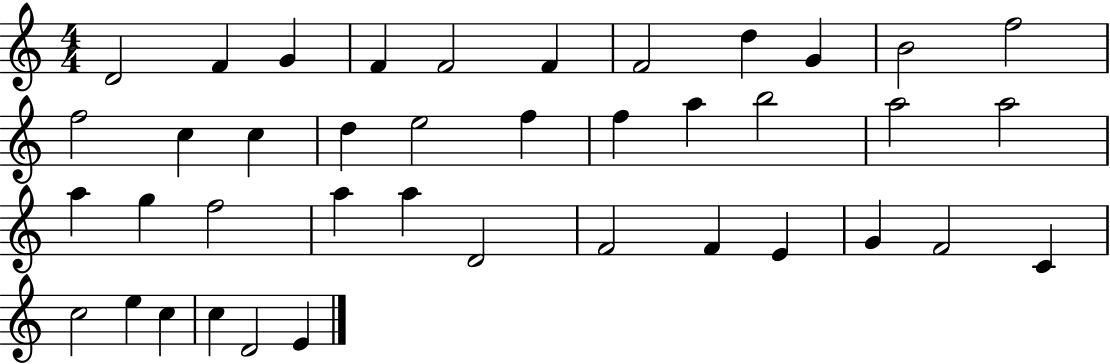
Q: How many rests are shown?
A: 0